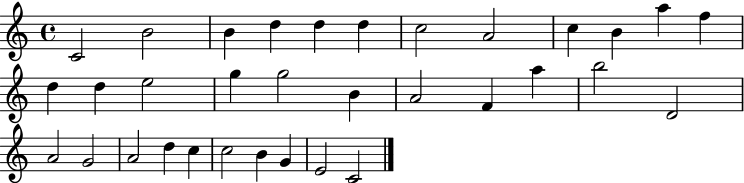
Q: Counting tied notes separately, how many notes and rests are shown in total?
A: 33